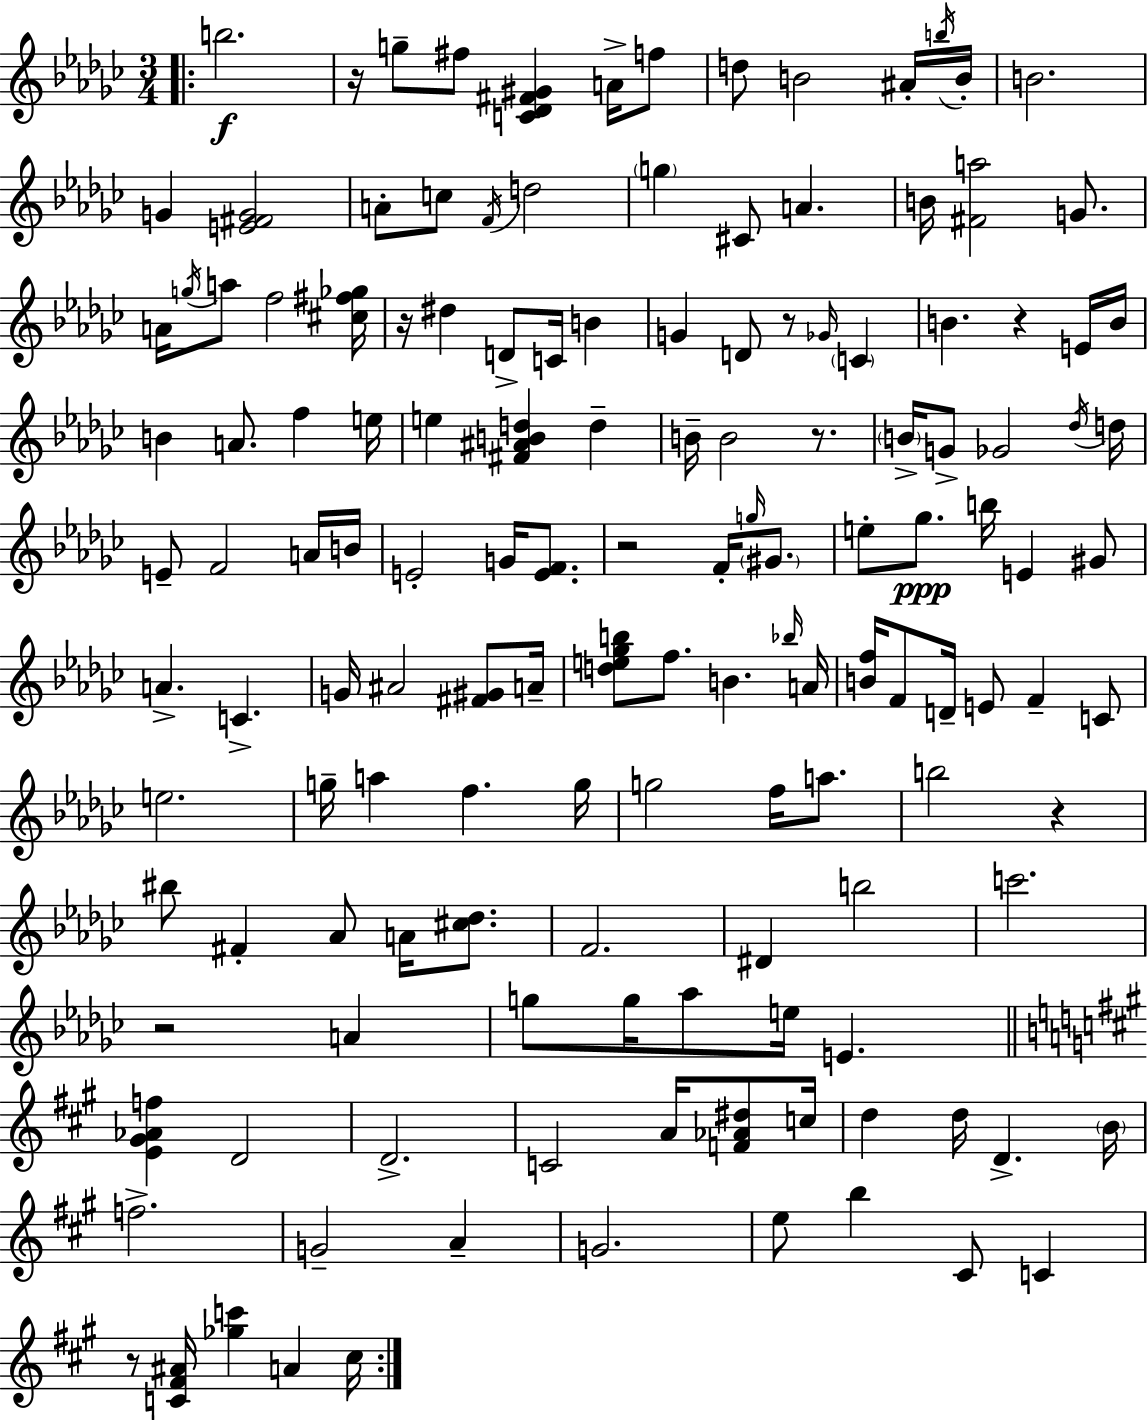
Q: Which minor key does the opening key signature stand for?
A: Eb minor